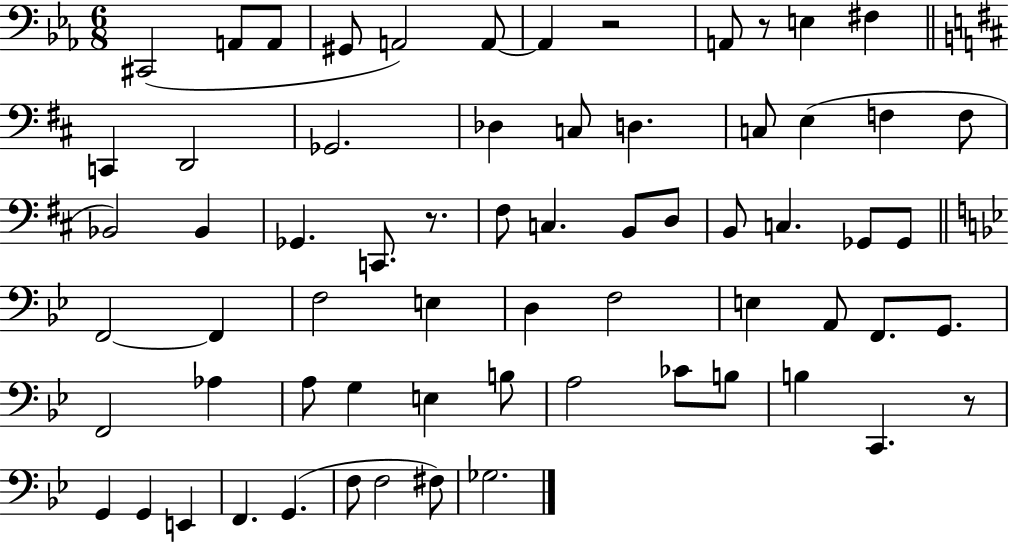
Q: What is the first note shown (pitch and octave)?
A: C#2